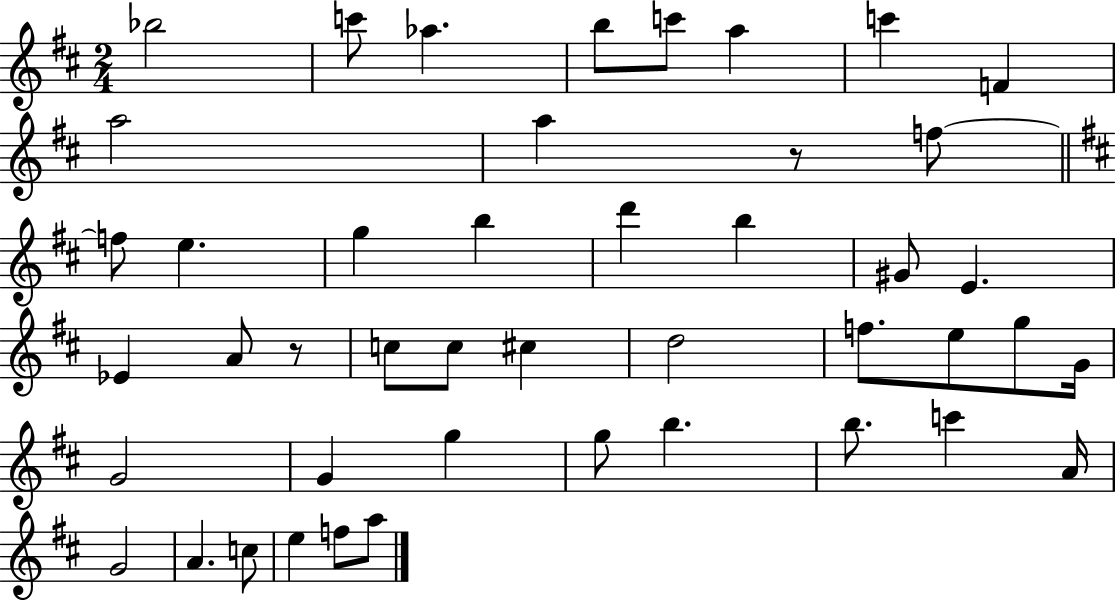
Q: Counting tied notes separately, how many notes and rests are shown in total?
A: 45